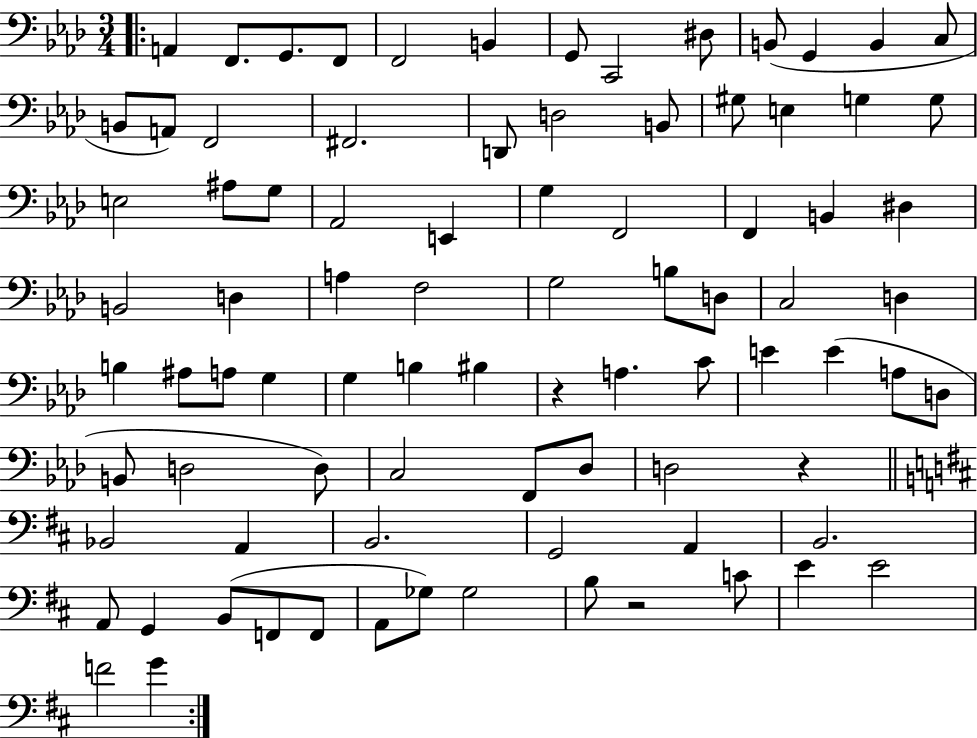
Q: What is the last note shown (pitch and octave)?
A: G4